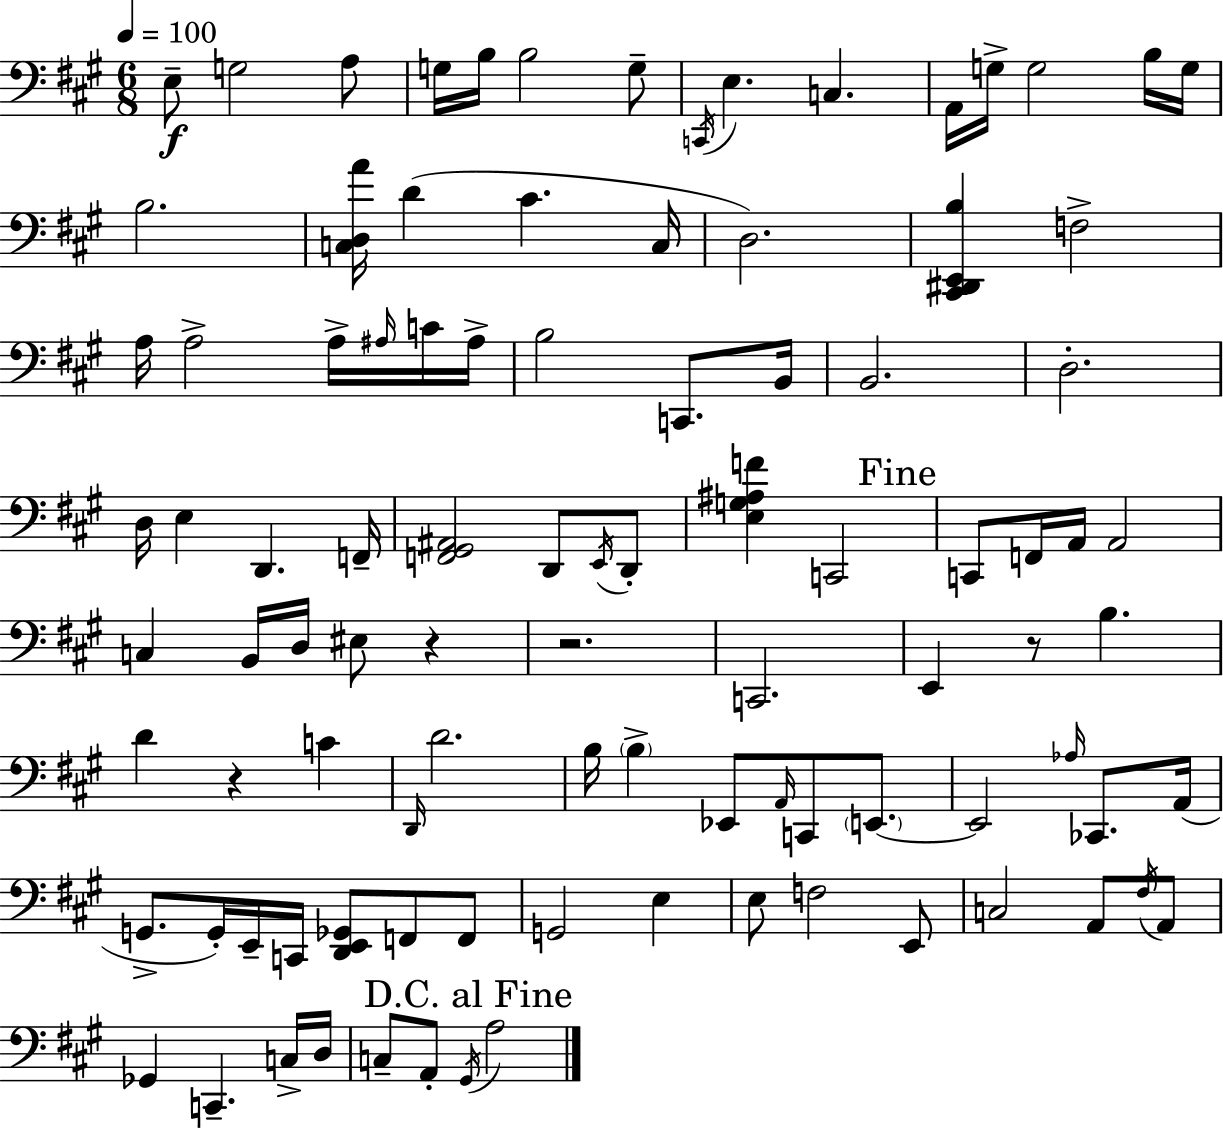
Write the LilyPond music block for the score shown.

{
  \clef bass
  \numericTimeSignature
  \time 6/8
  \key a \major
  \tempo 4 = 100
  e8--\f g2 a8 | g16 b16 b2 g8-- | \acciaccatura { c,16 } e4. c4. | a,16 g16-> g2 b16 g16 | \break b2. | <c d a'>16 d'4( cis'4. c16 | d2.) | <cis, dis, e, b>4 f2-> | \break a16 a2-> a16-> \grace { ais16 } c'16 ais16-> | b2 c,8. b,16 | b,2. | d2.-. | \break d16 e4 d,4. f,16-- | <f, gis, ais,>2 d,8 \acciaccatura { e,16 } d,8-. | <e g ais f'>4 c,2 | \once \override Score.RehearsalMark.break-visibility = #begin-of-line-invisible \once \override Score.RehearsalMark.self-alignment-X = #RIGHT \mark "Fine" c,8 f,16 a,16 a,2 | \break c4 b,16 d16 eis8 r4 | r2. | c,2. | e,4 r8 b4. | \break d'4 r4 c'4 | \grace { d,16 } d'2. | b16 \parenthesize b4-> ees,8 \grace { a,16 } c,8 \parenthesize e,8.~ | e,2 \grace { aes16 } ces,8. a,16( | \break g,8.-> g,16-.) e,16-- c,16 <d, e, ges,>8 f,8 f,8 | g,2 e4 | e8 f2 e,8 | c2 a,8 \acciaccatura { fis16 } a,8 | \break ges,4 c,4.-- c16-> d16 | c8-- a,8-. \acciaccatura { gis,16 } a2 | \once \override Score.RehearsalMark.break-visibility = #begin-of-line-invisible \once \override Score.RehearsalMark.self-alignment-X = #RIGHT \mark "D.C. al Fine" \bar "|."
}